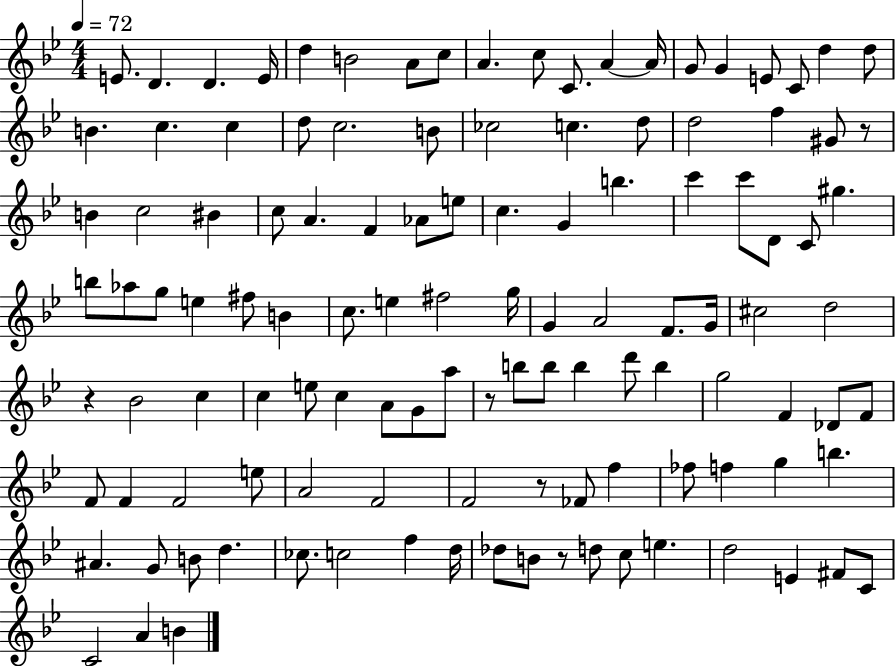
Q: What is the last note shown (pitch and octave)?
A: B4